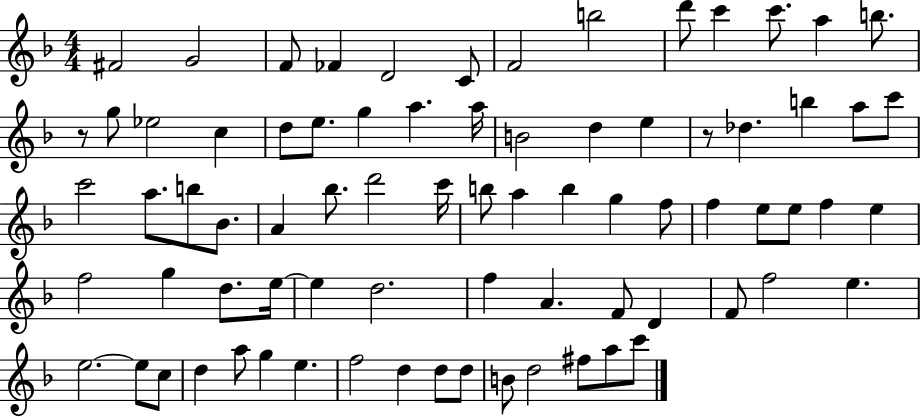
{
  \clef treble
  \numericTimeSignature
  \time 4/4
  \key f \major
  fis'2 g'2 | f'8 fes'4 d'2 c'8 | f'2 b''2 | d'''8 c'''4 c'''8. a''4 b''8. | \break r8 g''8 ees''2 c''4 | d''8 e''8. g''4 a''4. a''16 | b'2 d''4 e''4 | r8 des''4. b''4 a''8 c'''8 | \break c'''2 a''8. b''8 bes'8. | a'4 bes''8. d'''2 c'''16 | b''8 a''4 b''4 g''4 f''8 | f''4 e''8 e''8 f''4 e''4 | \break f''2 g''4 d''8. e''16~ | e''4 d''2. | f''4 a'4. f'8 d'4 | f'8 f''2 e''4. | \break e''2.~ e''8 c''8 | d''4 a''8 g''4 e''4. | f''2 d''4 d''8 d''8 | b'8 d''2 fis''8 a''8 c'''8 | \break \bar "|."
}